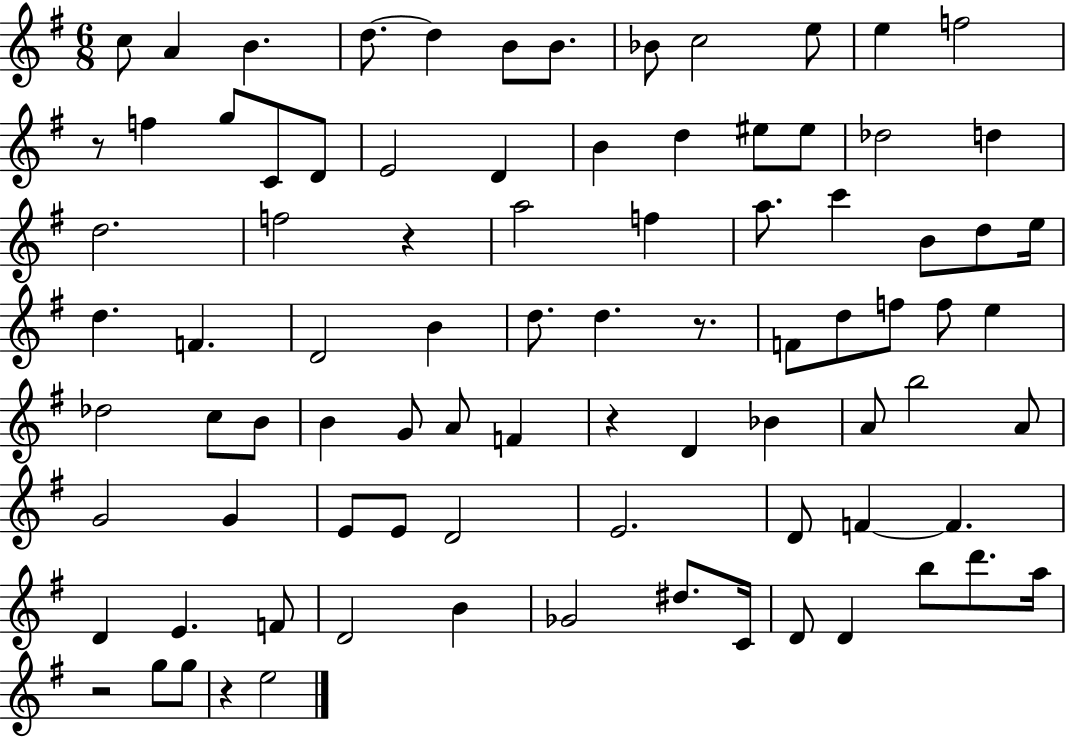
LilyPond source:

{
  \clef treble
  \numericTimeSignature
  \time 6/8
  \key g \major
  c''8 a'4 b'4. | d''8.~ d''4 b'8 b'8. | bes'8 c''2 e''8 | e''4 f''2 | \break r8 f''4 g''8 c'8 d'8 | e'2 d'4 | b'4 d''4 eis''8 eis''8 | des''2 d''4 | \break d''2. | f''2 r4 | a''2 f''4 | a''8. c'''4 b'8 d''8 e''16 | \break d''4. f'4. | d'2 b'4 | d''8. d''4. r8. | f'8 d''8 f''8 f''8 e''4 | \break des''2 c''8 b'8 | b'4 g'8 a'8 f'4 | r4 d'4 bes'4 | a'8 b''2 a'8 | \break g'2 g'4 | e'8 e'8 d'2 | e'2. | d'8 f'4~ f'4. | \break d'4 e'4. f'8 | d'2 b'4 | ges'2 dis''8. c'16 | d'8 d'4 b''8 d'''8. a''16 | \break r2 g''8 g''8 | r4 e''2 | \bar "|."
}